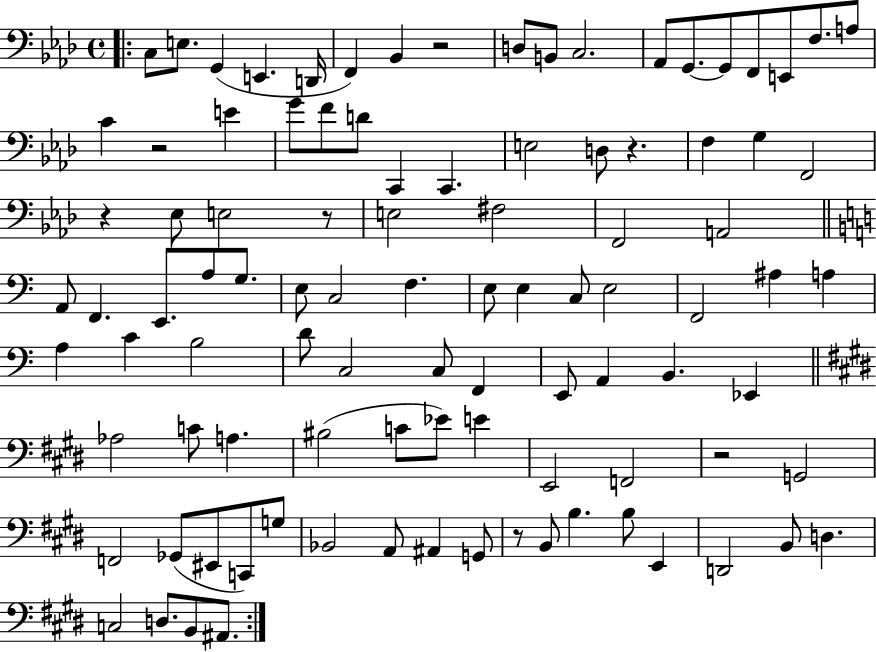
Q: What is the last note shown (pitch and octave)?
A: A#2